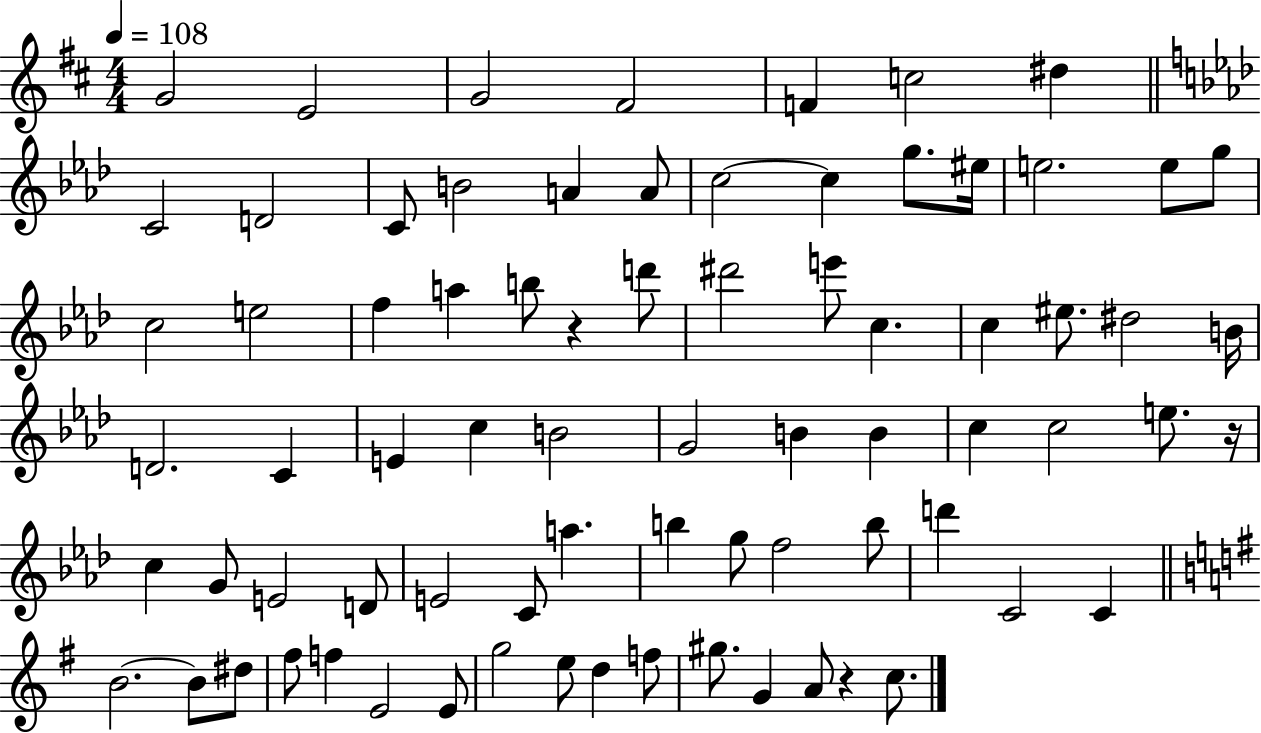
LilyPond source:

{
  \clef treble
  \numericTimeSignature
  \time 4/4
  \key d \major
  \tempo 4 = 108
  g'2 e'2 | g'2 fis'2 | f'4 c''2 dis''4 | \bar "||" \break \key f \minor c'2 d'2 | c'8 b'2 a'4 a'8 | c''2~ c''4 g''8. eis''16 | e''2. e''8 g''8 | \break c''2 e''2 | f''4 a''4 b''8 r4 d'''8 | dis'''2 e'''8 c''4. | c''4 eis''8. dis''2 b'16 | \break d'2. c'4 | e'4 c''4 b'2 | g'2 b'4 b'4 | c''4 c''2 e''8. r16 | \break c''4 g'8 e'2 d'8 | e'2 c'8 a''4. | b''4 g''8 f''2 b''8 | d'''4 c'2 c'4 | \break \bar "||" \break \key g \major b'2.~ b'8 dis''8 | fis''8 f''4 e'2 e'8 | g''2 e''8 d''4 f''8 | gis''8. g'4 a'8 r4 c''8. | \break \bar "|."
}